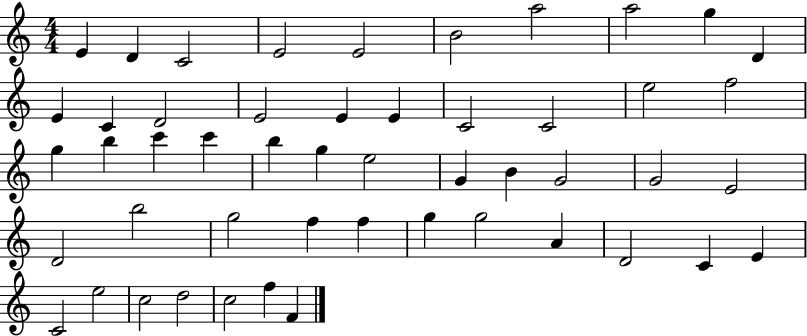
X:1
T:
M:4/4
L:1/8
K:C
E2 D2 C4 | E4 E4 | B4 a4 | a4 g2 D2 |
E2 C2 D4 | E4 E2 E2 | C4 C4 | e4 f4 |
g2 b2 c'2 c'2 | b2 g2 e4 | G2 B2 G4 | G4 E4 |
D4 b4 | g4 f2 f2 | g2 g4 A2 | D4 C2 E2 |
C4 e4 | c4 d4 | c4 f2 F2 |]